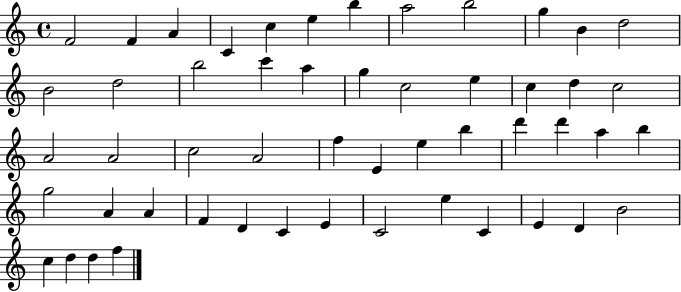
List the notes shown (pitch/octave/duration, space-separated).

F4/h F4/q A4/q C4/q C5/q E5/q B5/q A5/h B5/h G5/q B4/q D5/h B4/h D5/h B5/h C6/q A5/q G5/q C5/h E5/q C5/q D5/q C5/h A4/h A4/h C5/h A4/h F5/q E4/q E5/q B5/q D6/q D6/q A5/q B5/q G5/h A4/q A4/q F4/q D4/q C4/q E4/q C4/h E5/q C4/q E4/q D4/q B4/h C5/q D5/q D5/q F5/q